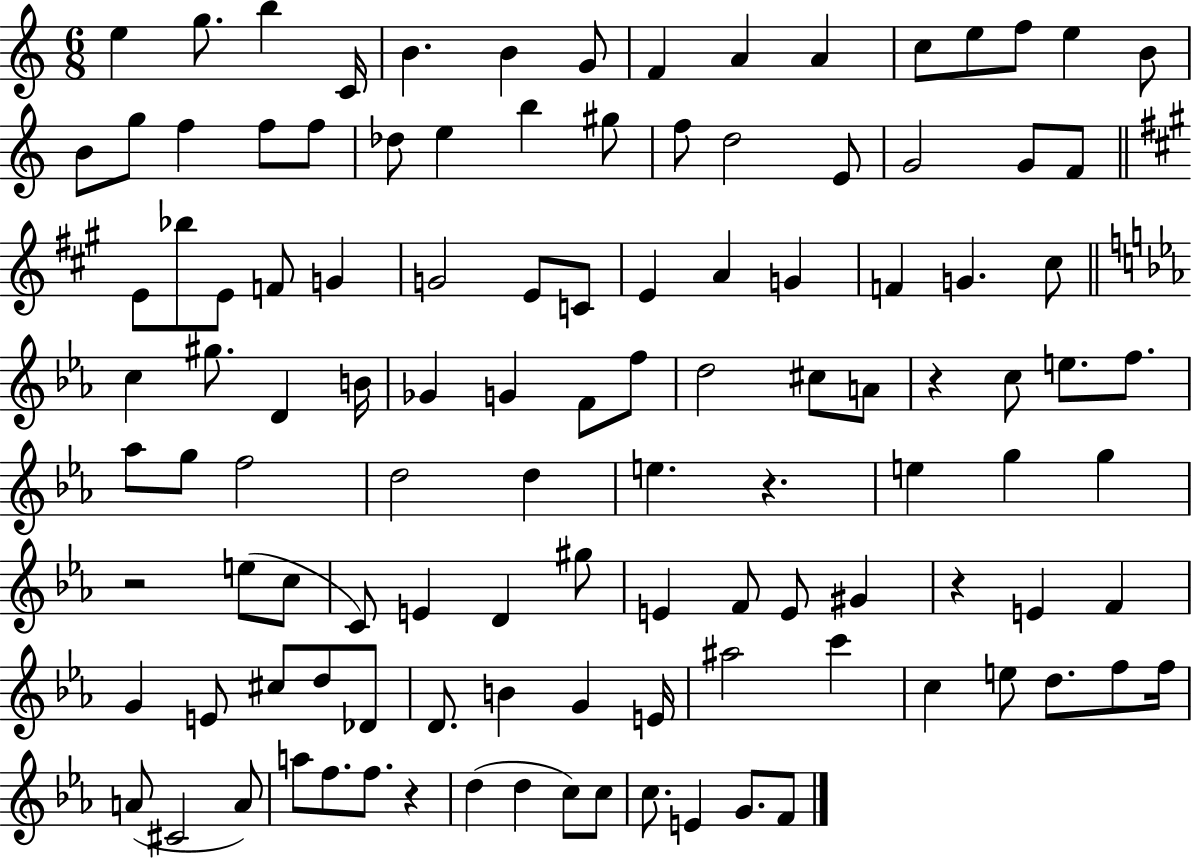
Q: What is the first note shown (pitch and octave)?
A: E5